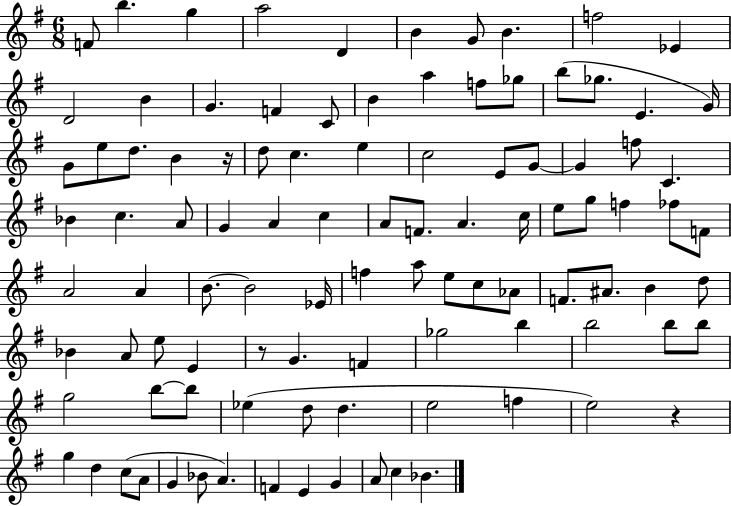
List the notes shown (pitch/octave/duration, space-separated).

F4/e B5/q. G5/q A5/h D4/q B4/q G4/e B4/q. F5/h Eb4/q D4/h B4/q G4/q. F4/q C4/e B4/q A5/q F5/e Gb5/e B5/e Gb5/e. E4/q. G4/s G4/e E5/e D5/e. B4/q R/s D5/e C5/q. E5/q C5/h E4/e G4/e G4/q F5/e C4/q. Bb4/q C5/q. A4/e G4/q A4/q C5/q A4/e F4/e. A4/q. C5/s E5/e G5/e F5/q Fb5/e F4/e A4/h A4/q B4/e. B4/h Eb4/s F5/q A5/e E5/e C5/e Ab4/e F4/e. A#4/e. B4/q D5/e Bb4/q A4/e E5/e E4/q R/e G4/q. F4/q Gb5/h B5/q B5/h B5/e B5/e G5/h B5/e B5/e Eb5/q D5/e D5/q. E5/h F5/q E5/h R/q G5/q D5/q C5/e A4/e G4/q Bb4/e A4/q. F4/q E4/q G4/q A4/e C5/q Bb4/q.